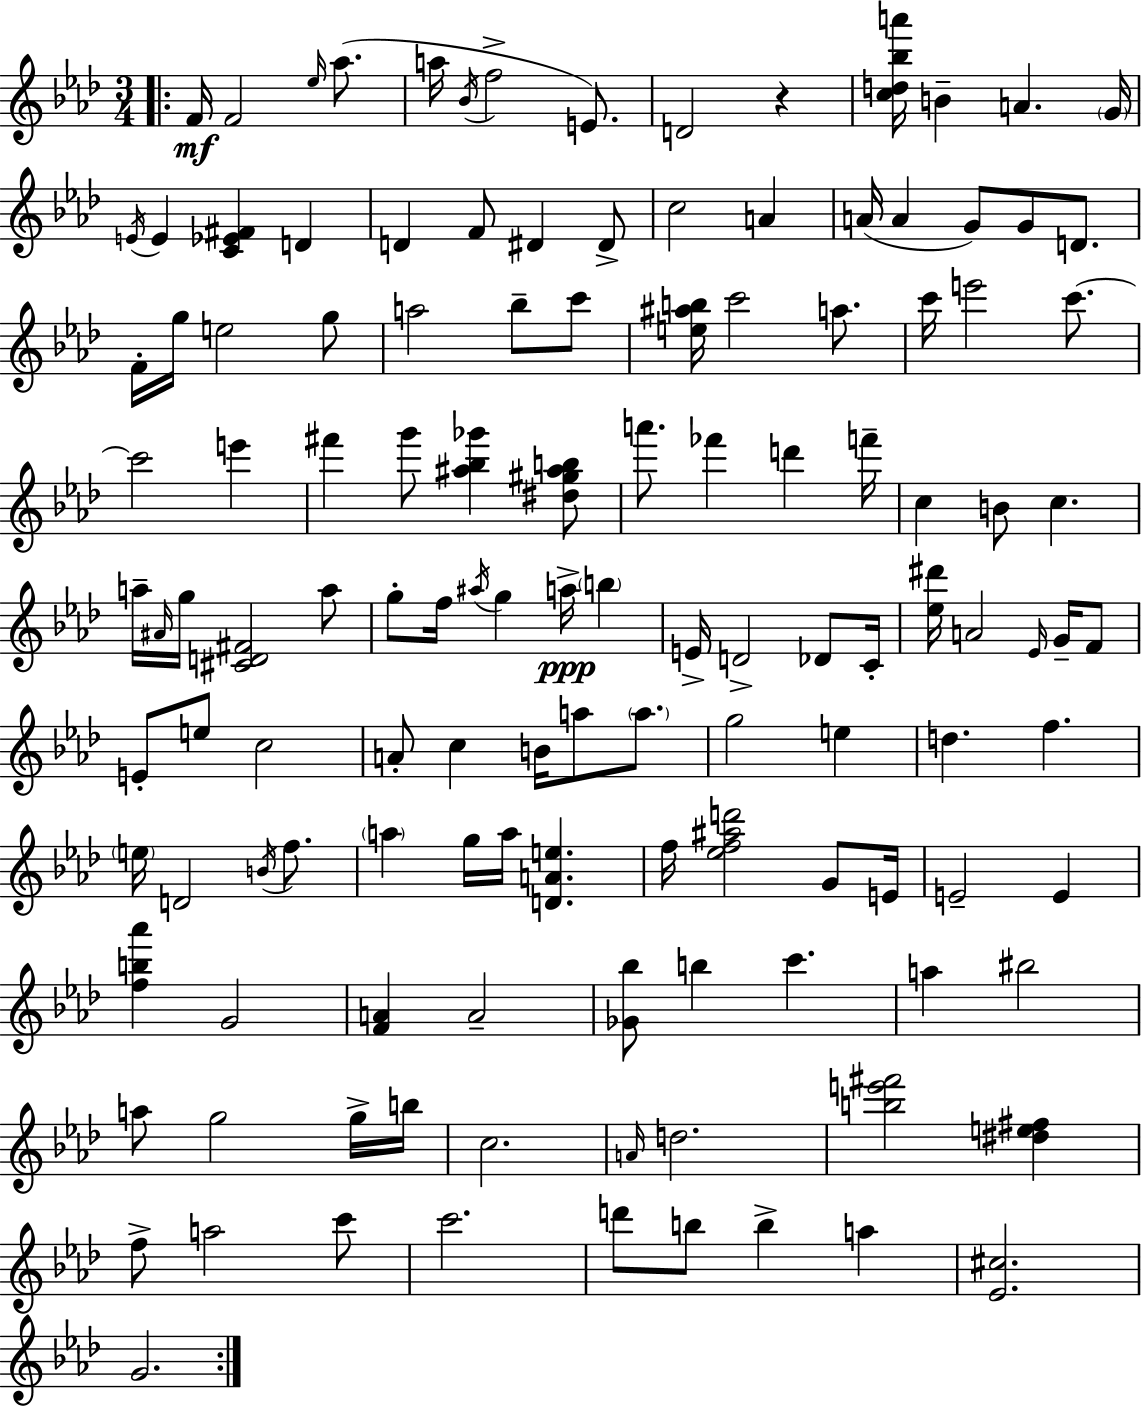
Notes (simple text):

F4/s F4/h {Eb5/s} Ab5/e. A5/s {Bb4/s} F5/h E4/e. D4/h R/q [C5,D5,Bb5,A6]/s B4/q A4/q. G4/s {E4/s} E4/q [C4,Eb4,F#4]/q D4/q D4/q F4/e D#4/q D#4/e C5/h A4/q A4/s A4/q G4/e G4/e D4/e. F4/s G5/s E5/h G5/e A5/h Bb5/e C6/e [E5,A#5,B5]/s C6/h A5/e. C6/s E6/h C6/e. C6/h E6/q F#6/q G6/e [A#5,Bb5,Gb6]/q [D#5,G#5,A#5,B5]/e A6/e. Fb6/q D6/q F6/s C5/q B4/e C5/q. A5/s {A#4/s} G5/s [C#4,D4,F#4]/h A5/e G5/e F5/s {A#5/s} G5/q A5/s B5/q E4/s D4/h Db4/e C4/s [Eb5,D#6]/s A4/h {Eb4/s} G4/s F4/e E4/e E5/e C5/h A4/e C5/q B4/s A5/e A5/e. G5/h E5/q D5/q. F5/q. E5/s D4/h {B4/s} F5/e. A5/q G5/s A5/s [D4,A4,E5]/q. F5/s [Eb5,F5,A#5,D6]/h G4/e E4/s E4/h E4/q [F5,B5,Ab6]/q G4/h [F4,A4]/q A4/h [Gb4,Bb5]/e B5/q C6/q. A5/q B#5/h A5/e G5/h G5/s B5/s C5/h. {A4/s} D5/h. [B5,E6,F#6]/h [D#5,E5,F#5]/q F5/e A5/h C6/e C6/h. D6/e B5/e B5/q A5/q [Eb4,C#5]/h. G4/h.